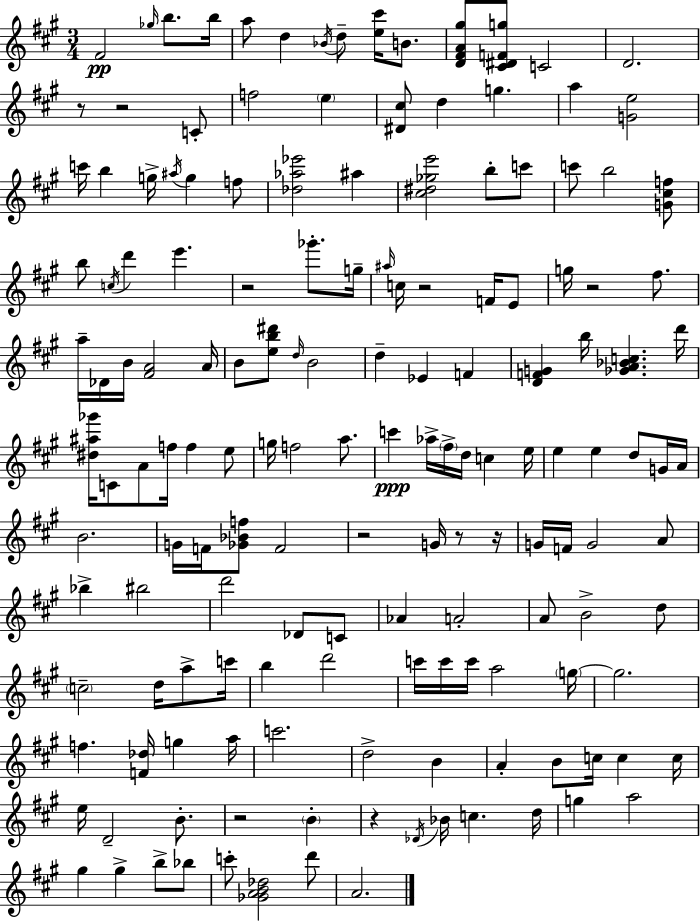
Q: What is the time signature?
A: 3/4